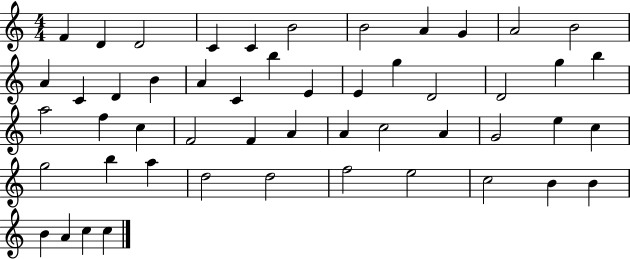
X:1
T:
M:4/4
L:1/8
K:C
F2 D2 D4 | C2 C2 B4 | B4 A2 G2 | A4 B4 |
A2 C2 D2 B2 | A2 C2 b2 E2 | E2 g2 D4 | D4 g2 b2 |
a4 f2 c2 | F4 F2 A2 | A2 c4 A2 | G4 e2 c2 |
g4 b2 a2 | d4 d4 | f4 e4 | c4 B2 B2 |
B2 A2 c2 c2 |]